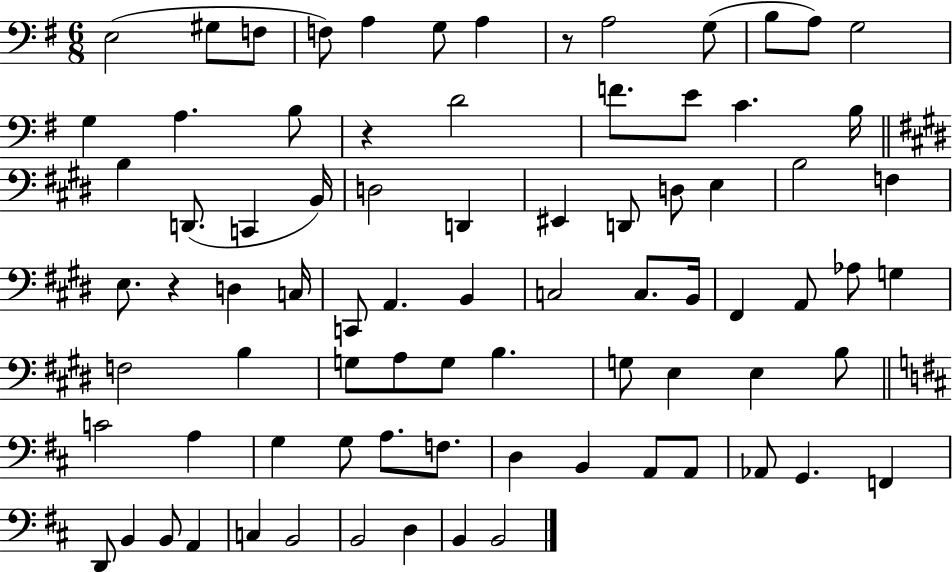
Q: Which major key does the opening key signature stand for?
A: G major